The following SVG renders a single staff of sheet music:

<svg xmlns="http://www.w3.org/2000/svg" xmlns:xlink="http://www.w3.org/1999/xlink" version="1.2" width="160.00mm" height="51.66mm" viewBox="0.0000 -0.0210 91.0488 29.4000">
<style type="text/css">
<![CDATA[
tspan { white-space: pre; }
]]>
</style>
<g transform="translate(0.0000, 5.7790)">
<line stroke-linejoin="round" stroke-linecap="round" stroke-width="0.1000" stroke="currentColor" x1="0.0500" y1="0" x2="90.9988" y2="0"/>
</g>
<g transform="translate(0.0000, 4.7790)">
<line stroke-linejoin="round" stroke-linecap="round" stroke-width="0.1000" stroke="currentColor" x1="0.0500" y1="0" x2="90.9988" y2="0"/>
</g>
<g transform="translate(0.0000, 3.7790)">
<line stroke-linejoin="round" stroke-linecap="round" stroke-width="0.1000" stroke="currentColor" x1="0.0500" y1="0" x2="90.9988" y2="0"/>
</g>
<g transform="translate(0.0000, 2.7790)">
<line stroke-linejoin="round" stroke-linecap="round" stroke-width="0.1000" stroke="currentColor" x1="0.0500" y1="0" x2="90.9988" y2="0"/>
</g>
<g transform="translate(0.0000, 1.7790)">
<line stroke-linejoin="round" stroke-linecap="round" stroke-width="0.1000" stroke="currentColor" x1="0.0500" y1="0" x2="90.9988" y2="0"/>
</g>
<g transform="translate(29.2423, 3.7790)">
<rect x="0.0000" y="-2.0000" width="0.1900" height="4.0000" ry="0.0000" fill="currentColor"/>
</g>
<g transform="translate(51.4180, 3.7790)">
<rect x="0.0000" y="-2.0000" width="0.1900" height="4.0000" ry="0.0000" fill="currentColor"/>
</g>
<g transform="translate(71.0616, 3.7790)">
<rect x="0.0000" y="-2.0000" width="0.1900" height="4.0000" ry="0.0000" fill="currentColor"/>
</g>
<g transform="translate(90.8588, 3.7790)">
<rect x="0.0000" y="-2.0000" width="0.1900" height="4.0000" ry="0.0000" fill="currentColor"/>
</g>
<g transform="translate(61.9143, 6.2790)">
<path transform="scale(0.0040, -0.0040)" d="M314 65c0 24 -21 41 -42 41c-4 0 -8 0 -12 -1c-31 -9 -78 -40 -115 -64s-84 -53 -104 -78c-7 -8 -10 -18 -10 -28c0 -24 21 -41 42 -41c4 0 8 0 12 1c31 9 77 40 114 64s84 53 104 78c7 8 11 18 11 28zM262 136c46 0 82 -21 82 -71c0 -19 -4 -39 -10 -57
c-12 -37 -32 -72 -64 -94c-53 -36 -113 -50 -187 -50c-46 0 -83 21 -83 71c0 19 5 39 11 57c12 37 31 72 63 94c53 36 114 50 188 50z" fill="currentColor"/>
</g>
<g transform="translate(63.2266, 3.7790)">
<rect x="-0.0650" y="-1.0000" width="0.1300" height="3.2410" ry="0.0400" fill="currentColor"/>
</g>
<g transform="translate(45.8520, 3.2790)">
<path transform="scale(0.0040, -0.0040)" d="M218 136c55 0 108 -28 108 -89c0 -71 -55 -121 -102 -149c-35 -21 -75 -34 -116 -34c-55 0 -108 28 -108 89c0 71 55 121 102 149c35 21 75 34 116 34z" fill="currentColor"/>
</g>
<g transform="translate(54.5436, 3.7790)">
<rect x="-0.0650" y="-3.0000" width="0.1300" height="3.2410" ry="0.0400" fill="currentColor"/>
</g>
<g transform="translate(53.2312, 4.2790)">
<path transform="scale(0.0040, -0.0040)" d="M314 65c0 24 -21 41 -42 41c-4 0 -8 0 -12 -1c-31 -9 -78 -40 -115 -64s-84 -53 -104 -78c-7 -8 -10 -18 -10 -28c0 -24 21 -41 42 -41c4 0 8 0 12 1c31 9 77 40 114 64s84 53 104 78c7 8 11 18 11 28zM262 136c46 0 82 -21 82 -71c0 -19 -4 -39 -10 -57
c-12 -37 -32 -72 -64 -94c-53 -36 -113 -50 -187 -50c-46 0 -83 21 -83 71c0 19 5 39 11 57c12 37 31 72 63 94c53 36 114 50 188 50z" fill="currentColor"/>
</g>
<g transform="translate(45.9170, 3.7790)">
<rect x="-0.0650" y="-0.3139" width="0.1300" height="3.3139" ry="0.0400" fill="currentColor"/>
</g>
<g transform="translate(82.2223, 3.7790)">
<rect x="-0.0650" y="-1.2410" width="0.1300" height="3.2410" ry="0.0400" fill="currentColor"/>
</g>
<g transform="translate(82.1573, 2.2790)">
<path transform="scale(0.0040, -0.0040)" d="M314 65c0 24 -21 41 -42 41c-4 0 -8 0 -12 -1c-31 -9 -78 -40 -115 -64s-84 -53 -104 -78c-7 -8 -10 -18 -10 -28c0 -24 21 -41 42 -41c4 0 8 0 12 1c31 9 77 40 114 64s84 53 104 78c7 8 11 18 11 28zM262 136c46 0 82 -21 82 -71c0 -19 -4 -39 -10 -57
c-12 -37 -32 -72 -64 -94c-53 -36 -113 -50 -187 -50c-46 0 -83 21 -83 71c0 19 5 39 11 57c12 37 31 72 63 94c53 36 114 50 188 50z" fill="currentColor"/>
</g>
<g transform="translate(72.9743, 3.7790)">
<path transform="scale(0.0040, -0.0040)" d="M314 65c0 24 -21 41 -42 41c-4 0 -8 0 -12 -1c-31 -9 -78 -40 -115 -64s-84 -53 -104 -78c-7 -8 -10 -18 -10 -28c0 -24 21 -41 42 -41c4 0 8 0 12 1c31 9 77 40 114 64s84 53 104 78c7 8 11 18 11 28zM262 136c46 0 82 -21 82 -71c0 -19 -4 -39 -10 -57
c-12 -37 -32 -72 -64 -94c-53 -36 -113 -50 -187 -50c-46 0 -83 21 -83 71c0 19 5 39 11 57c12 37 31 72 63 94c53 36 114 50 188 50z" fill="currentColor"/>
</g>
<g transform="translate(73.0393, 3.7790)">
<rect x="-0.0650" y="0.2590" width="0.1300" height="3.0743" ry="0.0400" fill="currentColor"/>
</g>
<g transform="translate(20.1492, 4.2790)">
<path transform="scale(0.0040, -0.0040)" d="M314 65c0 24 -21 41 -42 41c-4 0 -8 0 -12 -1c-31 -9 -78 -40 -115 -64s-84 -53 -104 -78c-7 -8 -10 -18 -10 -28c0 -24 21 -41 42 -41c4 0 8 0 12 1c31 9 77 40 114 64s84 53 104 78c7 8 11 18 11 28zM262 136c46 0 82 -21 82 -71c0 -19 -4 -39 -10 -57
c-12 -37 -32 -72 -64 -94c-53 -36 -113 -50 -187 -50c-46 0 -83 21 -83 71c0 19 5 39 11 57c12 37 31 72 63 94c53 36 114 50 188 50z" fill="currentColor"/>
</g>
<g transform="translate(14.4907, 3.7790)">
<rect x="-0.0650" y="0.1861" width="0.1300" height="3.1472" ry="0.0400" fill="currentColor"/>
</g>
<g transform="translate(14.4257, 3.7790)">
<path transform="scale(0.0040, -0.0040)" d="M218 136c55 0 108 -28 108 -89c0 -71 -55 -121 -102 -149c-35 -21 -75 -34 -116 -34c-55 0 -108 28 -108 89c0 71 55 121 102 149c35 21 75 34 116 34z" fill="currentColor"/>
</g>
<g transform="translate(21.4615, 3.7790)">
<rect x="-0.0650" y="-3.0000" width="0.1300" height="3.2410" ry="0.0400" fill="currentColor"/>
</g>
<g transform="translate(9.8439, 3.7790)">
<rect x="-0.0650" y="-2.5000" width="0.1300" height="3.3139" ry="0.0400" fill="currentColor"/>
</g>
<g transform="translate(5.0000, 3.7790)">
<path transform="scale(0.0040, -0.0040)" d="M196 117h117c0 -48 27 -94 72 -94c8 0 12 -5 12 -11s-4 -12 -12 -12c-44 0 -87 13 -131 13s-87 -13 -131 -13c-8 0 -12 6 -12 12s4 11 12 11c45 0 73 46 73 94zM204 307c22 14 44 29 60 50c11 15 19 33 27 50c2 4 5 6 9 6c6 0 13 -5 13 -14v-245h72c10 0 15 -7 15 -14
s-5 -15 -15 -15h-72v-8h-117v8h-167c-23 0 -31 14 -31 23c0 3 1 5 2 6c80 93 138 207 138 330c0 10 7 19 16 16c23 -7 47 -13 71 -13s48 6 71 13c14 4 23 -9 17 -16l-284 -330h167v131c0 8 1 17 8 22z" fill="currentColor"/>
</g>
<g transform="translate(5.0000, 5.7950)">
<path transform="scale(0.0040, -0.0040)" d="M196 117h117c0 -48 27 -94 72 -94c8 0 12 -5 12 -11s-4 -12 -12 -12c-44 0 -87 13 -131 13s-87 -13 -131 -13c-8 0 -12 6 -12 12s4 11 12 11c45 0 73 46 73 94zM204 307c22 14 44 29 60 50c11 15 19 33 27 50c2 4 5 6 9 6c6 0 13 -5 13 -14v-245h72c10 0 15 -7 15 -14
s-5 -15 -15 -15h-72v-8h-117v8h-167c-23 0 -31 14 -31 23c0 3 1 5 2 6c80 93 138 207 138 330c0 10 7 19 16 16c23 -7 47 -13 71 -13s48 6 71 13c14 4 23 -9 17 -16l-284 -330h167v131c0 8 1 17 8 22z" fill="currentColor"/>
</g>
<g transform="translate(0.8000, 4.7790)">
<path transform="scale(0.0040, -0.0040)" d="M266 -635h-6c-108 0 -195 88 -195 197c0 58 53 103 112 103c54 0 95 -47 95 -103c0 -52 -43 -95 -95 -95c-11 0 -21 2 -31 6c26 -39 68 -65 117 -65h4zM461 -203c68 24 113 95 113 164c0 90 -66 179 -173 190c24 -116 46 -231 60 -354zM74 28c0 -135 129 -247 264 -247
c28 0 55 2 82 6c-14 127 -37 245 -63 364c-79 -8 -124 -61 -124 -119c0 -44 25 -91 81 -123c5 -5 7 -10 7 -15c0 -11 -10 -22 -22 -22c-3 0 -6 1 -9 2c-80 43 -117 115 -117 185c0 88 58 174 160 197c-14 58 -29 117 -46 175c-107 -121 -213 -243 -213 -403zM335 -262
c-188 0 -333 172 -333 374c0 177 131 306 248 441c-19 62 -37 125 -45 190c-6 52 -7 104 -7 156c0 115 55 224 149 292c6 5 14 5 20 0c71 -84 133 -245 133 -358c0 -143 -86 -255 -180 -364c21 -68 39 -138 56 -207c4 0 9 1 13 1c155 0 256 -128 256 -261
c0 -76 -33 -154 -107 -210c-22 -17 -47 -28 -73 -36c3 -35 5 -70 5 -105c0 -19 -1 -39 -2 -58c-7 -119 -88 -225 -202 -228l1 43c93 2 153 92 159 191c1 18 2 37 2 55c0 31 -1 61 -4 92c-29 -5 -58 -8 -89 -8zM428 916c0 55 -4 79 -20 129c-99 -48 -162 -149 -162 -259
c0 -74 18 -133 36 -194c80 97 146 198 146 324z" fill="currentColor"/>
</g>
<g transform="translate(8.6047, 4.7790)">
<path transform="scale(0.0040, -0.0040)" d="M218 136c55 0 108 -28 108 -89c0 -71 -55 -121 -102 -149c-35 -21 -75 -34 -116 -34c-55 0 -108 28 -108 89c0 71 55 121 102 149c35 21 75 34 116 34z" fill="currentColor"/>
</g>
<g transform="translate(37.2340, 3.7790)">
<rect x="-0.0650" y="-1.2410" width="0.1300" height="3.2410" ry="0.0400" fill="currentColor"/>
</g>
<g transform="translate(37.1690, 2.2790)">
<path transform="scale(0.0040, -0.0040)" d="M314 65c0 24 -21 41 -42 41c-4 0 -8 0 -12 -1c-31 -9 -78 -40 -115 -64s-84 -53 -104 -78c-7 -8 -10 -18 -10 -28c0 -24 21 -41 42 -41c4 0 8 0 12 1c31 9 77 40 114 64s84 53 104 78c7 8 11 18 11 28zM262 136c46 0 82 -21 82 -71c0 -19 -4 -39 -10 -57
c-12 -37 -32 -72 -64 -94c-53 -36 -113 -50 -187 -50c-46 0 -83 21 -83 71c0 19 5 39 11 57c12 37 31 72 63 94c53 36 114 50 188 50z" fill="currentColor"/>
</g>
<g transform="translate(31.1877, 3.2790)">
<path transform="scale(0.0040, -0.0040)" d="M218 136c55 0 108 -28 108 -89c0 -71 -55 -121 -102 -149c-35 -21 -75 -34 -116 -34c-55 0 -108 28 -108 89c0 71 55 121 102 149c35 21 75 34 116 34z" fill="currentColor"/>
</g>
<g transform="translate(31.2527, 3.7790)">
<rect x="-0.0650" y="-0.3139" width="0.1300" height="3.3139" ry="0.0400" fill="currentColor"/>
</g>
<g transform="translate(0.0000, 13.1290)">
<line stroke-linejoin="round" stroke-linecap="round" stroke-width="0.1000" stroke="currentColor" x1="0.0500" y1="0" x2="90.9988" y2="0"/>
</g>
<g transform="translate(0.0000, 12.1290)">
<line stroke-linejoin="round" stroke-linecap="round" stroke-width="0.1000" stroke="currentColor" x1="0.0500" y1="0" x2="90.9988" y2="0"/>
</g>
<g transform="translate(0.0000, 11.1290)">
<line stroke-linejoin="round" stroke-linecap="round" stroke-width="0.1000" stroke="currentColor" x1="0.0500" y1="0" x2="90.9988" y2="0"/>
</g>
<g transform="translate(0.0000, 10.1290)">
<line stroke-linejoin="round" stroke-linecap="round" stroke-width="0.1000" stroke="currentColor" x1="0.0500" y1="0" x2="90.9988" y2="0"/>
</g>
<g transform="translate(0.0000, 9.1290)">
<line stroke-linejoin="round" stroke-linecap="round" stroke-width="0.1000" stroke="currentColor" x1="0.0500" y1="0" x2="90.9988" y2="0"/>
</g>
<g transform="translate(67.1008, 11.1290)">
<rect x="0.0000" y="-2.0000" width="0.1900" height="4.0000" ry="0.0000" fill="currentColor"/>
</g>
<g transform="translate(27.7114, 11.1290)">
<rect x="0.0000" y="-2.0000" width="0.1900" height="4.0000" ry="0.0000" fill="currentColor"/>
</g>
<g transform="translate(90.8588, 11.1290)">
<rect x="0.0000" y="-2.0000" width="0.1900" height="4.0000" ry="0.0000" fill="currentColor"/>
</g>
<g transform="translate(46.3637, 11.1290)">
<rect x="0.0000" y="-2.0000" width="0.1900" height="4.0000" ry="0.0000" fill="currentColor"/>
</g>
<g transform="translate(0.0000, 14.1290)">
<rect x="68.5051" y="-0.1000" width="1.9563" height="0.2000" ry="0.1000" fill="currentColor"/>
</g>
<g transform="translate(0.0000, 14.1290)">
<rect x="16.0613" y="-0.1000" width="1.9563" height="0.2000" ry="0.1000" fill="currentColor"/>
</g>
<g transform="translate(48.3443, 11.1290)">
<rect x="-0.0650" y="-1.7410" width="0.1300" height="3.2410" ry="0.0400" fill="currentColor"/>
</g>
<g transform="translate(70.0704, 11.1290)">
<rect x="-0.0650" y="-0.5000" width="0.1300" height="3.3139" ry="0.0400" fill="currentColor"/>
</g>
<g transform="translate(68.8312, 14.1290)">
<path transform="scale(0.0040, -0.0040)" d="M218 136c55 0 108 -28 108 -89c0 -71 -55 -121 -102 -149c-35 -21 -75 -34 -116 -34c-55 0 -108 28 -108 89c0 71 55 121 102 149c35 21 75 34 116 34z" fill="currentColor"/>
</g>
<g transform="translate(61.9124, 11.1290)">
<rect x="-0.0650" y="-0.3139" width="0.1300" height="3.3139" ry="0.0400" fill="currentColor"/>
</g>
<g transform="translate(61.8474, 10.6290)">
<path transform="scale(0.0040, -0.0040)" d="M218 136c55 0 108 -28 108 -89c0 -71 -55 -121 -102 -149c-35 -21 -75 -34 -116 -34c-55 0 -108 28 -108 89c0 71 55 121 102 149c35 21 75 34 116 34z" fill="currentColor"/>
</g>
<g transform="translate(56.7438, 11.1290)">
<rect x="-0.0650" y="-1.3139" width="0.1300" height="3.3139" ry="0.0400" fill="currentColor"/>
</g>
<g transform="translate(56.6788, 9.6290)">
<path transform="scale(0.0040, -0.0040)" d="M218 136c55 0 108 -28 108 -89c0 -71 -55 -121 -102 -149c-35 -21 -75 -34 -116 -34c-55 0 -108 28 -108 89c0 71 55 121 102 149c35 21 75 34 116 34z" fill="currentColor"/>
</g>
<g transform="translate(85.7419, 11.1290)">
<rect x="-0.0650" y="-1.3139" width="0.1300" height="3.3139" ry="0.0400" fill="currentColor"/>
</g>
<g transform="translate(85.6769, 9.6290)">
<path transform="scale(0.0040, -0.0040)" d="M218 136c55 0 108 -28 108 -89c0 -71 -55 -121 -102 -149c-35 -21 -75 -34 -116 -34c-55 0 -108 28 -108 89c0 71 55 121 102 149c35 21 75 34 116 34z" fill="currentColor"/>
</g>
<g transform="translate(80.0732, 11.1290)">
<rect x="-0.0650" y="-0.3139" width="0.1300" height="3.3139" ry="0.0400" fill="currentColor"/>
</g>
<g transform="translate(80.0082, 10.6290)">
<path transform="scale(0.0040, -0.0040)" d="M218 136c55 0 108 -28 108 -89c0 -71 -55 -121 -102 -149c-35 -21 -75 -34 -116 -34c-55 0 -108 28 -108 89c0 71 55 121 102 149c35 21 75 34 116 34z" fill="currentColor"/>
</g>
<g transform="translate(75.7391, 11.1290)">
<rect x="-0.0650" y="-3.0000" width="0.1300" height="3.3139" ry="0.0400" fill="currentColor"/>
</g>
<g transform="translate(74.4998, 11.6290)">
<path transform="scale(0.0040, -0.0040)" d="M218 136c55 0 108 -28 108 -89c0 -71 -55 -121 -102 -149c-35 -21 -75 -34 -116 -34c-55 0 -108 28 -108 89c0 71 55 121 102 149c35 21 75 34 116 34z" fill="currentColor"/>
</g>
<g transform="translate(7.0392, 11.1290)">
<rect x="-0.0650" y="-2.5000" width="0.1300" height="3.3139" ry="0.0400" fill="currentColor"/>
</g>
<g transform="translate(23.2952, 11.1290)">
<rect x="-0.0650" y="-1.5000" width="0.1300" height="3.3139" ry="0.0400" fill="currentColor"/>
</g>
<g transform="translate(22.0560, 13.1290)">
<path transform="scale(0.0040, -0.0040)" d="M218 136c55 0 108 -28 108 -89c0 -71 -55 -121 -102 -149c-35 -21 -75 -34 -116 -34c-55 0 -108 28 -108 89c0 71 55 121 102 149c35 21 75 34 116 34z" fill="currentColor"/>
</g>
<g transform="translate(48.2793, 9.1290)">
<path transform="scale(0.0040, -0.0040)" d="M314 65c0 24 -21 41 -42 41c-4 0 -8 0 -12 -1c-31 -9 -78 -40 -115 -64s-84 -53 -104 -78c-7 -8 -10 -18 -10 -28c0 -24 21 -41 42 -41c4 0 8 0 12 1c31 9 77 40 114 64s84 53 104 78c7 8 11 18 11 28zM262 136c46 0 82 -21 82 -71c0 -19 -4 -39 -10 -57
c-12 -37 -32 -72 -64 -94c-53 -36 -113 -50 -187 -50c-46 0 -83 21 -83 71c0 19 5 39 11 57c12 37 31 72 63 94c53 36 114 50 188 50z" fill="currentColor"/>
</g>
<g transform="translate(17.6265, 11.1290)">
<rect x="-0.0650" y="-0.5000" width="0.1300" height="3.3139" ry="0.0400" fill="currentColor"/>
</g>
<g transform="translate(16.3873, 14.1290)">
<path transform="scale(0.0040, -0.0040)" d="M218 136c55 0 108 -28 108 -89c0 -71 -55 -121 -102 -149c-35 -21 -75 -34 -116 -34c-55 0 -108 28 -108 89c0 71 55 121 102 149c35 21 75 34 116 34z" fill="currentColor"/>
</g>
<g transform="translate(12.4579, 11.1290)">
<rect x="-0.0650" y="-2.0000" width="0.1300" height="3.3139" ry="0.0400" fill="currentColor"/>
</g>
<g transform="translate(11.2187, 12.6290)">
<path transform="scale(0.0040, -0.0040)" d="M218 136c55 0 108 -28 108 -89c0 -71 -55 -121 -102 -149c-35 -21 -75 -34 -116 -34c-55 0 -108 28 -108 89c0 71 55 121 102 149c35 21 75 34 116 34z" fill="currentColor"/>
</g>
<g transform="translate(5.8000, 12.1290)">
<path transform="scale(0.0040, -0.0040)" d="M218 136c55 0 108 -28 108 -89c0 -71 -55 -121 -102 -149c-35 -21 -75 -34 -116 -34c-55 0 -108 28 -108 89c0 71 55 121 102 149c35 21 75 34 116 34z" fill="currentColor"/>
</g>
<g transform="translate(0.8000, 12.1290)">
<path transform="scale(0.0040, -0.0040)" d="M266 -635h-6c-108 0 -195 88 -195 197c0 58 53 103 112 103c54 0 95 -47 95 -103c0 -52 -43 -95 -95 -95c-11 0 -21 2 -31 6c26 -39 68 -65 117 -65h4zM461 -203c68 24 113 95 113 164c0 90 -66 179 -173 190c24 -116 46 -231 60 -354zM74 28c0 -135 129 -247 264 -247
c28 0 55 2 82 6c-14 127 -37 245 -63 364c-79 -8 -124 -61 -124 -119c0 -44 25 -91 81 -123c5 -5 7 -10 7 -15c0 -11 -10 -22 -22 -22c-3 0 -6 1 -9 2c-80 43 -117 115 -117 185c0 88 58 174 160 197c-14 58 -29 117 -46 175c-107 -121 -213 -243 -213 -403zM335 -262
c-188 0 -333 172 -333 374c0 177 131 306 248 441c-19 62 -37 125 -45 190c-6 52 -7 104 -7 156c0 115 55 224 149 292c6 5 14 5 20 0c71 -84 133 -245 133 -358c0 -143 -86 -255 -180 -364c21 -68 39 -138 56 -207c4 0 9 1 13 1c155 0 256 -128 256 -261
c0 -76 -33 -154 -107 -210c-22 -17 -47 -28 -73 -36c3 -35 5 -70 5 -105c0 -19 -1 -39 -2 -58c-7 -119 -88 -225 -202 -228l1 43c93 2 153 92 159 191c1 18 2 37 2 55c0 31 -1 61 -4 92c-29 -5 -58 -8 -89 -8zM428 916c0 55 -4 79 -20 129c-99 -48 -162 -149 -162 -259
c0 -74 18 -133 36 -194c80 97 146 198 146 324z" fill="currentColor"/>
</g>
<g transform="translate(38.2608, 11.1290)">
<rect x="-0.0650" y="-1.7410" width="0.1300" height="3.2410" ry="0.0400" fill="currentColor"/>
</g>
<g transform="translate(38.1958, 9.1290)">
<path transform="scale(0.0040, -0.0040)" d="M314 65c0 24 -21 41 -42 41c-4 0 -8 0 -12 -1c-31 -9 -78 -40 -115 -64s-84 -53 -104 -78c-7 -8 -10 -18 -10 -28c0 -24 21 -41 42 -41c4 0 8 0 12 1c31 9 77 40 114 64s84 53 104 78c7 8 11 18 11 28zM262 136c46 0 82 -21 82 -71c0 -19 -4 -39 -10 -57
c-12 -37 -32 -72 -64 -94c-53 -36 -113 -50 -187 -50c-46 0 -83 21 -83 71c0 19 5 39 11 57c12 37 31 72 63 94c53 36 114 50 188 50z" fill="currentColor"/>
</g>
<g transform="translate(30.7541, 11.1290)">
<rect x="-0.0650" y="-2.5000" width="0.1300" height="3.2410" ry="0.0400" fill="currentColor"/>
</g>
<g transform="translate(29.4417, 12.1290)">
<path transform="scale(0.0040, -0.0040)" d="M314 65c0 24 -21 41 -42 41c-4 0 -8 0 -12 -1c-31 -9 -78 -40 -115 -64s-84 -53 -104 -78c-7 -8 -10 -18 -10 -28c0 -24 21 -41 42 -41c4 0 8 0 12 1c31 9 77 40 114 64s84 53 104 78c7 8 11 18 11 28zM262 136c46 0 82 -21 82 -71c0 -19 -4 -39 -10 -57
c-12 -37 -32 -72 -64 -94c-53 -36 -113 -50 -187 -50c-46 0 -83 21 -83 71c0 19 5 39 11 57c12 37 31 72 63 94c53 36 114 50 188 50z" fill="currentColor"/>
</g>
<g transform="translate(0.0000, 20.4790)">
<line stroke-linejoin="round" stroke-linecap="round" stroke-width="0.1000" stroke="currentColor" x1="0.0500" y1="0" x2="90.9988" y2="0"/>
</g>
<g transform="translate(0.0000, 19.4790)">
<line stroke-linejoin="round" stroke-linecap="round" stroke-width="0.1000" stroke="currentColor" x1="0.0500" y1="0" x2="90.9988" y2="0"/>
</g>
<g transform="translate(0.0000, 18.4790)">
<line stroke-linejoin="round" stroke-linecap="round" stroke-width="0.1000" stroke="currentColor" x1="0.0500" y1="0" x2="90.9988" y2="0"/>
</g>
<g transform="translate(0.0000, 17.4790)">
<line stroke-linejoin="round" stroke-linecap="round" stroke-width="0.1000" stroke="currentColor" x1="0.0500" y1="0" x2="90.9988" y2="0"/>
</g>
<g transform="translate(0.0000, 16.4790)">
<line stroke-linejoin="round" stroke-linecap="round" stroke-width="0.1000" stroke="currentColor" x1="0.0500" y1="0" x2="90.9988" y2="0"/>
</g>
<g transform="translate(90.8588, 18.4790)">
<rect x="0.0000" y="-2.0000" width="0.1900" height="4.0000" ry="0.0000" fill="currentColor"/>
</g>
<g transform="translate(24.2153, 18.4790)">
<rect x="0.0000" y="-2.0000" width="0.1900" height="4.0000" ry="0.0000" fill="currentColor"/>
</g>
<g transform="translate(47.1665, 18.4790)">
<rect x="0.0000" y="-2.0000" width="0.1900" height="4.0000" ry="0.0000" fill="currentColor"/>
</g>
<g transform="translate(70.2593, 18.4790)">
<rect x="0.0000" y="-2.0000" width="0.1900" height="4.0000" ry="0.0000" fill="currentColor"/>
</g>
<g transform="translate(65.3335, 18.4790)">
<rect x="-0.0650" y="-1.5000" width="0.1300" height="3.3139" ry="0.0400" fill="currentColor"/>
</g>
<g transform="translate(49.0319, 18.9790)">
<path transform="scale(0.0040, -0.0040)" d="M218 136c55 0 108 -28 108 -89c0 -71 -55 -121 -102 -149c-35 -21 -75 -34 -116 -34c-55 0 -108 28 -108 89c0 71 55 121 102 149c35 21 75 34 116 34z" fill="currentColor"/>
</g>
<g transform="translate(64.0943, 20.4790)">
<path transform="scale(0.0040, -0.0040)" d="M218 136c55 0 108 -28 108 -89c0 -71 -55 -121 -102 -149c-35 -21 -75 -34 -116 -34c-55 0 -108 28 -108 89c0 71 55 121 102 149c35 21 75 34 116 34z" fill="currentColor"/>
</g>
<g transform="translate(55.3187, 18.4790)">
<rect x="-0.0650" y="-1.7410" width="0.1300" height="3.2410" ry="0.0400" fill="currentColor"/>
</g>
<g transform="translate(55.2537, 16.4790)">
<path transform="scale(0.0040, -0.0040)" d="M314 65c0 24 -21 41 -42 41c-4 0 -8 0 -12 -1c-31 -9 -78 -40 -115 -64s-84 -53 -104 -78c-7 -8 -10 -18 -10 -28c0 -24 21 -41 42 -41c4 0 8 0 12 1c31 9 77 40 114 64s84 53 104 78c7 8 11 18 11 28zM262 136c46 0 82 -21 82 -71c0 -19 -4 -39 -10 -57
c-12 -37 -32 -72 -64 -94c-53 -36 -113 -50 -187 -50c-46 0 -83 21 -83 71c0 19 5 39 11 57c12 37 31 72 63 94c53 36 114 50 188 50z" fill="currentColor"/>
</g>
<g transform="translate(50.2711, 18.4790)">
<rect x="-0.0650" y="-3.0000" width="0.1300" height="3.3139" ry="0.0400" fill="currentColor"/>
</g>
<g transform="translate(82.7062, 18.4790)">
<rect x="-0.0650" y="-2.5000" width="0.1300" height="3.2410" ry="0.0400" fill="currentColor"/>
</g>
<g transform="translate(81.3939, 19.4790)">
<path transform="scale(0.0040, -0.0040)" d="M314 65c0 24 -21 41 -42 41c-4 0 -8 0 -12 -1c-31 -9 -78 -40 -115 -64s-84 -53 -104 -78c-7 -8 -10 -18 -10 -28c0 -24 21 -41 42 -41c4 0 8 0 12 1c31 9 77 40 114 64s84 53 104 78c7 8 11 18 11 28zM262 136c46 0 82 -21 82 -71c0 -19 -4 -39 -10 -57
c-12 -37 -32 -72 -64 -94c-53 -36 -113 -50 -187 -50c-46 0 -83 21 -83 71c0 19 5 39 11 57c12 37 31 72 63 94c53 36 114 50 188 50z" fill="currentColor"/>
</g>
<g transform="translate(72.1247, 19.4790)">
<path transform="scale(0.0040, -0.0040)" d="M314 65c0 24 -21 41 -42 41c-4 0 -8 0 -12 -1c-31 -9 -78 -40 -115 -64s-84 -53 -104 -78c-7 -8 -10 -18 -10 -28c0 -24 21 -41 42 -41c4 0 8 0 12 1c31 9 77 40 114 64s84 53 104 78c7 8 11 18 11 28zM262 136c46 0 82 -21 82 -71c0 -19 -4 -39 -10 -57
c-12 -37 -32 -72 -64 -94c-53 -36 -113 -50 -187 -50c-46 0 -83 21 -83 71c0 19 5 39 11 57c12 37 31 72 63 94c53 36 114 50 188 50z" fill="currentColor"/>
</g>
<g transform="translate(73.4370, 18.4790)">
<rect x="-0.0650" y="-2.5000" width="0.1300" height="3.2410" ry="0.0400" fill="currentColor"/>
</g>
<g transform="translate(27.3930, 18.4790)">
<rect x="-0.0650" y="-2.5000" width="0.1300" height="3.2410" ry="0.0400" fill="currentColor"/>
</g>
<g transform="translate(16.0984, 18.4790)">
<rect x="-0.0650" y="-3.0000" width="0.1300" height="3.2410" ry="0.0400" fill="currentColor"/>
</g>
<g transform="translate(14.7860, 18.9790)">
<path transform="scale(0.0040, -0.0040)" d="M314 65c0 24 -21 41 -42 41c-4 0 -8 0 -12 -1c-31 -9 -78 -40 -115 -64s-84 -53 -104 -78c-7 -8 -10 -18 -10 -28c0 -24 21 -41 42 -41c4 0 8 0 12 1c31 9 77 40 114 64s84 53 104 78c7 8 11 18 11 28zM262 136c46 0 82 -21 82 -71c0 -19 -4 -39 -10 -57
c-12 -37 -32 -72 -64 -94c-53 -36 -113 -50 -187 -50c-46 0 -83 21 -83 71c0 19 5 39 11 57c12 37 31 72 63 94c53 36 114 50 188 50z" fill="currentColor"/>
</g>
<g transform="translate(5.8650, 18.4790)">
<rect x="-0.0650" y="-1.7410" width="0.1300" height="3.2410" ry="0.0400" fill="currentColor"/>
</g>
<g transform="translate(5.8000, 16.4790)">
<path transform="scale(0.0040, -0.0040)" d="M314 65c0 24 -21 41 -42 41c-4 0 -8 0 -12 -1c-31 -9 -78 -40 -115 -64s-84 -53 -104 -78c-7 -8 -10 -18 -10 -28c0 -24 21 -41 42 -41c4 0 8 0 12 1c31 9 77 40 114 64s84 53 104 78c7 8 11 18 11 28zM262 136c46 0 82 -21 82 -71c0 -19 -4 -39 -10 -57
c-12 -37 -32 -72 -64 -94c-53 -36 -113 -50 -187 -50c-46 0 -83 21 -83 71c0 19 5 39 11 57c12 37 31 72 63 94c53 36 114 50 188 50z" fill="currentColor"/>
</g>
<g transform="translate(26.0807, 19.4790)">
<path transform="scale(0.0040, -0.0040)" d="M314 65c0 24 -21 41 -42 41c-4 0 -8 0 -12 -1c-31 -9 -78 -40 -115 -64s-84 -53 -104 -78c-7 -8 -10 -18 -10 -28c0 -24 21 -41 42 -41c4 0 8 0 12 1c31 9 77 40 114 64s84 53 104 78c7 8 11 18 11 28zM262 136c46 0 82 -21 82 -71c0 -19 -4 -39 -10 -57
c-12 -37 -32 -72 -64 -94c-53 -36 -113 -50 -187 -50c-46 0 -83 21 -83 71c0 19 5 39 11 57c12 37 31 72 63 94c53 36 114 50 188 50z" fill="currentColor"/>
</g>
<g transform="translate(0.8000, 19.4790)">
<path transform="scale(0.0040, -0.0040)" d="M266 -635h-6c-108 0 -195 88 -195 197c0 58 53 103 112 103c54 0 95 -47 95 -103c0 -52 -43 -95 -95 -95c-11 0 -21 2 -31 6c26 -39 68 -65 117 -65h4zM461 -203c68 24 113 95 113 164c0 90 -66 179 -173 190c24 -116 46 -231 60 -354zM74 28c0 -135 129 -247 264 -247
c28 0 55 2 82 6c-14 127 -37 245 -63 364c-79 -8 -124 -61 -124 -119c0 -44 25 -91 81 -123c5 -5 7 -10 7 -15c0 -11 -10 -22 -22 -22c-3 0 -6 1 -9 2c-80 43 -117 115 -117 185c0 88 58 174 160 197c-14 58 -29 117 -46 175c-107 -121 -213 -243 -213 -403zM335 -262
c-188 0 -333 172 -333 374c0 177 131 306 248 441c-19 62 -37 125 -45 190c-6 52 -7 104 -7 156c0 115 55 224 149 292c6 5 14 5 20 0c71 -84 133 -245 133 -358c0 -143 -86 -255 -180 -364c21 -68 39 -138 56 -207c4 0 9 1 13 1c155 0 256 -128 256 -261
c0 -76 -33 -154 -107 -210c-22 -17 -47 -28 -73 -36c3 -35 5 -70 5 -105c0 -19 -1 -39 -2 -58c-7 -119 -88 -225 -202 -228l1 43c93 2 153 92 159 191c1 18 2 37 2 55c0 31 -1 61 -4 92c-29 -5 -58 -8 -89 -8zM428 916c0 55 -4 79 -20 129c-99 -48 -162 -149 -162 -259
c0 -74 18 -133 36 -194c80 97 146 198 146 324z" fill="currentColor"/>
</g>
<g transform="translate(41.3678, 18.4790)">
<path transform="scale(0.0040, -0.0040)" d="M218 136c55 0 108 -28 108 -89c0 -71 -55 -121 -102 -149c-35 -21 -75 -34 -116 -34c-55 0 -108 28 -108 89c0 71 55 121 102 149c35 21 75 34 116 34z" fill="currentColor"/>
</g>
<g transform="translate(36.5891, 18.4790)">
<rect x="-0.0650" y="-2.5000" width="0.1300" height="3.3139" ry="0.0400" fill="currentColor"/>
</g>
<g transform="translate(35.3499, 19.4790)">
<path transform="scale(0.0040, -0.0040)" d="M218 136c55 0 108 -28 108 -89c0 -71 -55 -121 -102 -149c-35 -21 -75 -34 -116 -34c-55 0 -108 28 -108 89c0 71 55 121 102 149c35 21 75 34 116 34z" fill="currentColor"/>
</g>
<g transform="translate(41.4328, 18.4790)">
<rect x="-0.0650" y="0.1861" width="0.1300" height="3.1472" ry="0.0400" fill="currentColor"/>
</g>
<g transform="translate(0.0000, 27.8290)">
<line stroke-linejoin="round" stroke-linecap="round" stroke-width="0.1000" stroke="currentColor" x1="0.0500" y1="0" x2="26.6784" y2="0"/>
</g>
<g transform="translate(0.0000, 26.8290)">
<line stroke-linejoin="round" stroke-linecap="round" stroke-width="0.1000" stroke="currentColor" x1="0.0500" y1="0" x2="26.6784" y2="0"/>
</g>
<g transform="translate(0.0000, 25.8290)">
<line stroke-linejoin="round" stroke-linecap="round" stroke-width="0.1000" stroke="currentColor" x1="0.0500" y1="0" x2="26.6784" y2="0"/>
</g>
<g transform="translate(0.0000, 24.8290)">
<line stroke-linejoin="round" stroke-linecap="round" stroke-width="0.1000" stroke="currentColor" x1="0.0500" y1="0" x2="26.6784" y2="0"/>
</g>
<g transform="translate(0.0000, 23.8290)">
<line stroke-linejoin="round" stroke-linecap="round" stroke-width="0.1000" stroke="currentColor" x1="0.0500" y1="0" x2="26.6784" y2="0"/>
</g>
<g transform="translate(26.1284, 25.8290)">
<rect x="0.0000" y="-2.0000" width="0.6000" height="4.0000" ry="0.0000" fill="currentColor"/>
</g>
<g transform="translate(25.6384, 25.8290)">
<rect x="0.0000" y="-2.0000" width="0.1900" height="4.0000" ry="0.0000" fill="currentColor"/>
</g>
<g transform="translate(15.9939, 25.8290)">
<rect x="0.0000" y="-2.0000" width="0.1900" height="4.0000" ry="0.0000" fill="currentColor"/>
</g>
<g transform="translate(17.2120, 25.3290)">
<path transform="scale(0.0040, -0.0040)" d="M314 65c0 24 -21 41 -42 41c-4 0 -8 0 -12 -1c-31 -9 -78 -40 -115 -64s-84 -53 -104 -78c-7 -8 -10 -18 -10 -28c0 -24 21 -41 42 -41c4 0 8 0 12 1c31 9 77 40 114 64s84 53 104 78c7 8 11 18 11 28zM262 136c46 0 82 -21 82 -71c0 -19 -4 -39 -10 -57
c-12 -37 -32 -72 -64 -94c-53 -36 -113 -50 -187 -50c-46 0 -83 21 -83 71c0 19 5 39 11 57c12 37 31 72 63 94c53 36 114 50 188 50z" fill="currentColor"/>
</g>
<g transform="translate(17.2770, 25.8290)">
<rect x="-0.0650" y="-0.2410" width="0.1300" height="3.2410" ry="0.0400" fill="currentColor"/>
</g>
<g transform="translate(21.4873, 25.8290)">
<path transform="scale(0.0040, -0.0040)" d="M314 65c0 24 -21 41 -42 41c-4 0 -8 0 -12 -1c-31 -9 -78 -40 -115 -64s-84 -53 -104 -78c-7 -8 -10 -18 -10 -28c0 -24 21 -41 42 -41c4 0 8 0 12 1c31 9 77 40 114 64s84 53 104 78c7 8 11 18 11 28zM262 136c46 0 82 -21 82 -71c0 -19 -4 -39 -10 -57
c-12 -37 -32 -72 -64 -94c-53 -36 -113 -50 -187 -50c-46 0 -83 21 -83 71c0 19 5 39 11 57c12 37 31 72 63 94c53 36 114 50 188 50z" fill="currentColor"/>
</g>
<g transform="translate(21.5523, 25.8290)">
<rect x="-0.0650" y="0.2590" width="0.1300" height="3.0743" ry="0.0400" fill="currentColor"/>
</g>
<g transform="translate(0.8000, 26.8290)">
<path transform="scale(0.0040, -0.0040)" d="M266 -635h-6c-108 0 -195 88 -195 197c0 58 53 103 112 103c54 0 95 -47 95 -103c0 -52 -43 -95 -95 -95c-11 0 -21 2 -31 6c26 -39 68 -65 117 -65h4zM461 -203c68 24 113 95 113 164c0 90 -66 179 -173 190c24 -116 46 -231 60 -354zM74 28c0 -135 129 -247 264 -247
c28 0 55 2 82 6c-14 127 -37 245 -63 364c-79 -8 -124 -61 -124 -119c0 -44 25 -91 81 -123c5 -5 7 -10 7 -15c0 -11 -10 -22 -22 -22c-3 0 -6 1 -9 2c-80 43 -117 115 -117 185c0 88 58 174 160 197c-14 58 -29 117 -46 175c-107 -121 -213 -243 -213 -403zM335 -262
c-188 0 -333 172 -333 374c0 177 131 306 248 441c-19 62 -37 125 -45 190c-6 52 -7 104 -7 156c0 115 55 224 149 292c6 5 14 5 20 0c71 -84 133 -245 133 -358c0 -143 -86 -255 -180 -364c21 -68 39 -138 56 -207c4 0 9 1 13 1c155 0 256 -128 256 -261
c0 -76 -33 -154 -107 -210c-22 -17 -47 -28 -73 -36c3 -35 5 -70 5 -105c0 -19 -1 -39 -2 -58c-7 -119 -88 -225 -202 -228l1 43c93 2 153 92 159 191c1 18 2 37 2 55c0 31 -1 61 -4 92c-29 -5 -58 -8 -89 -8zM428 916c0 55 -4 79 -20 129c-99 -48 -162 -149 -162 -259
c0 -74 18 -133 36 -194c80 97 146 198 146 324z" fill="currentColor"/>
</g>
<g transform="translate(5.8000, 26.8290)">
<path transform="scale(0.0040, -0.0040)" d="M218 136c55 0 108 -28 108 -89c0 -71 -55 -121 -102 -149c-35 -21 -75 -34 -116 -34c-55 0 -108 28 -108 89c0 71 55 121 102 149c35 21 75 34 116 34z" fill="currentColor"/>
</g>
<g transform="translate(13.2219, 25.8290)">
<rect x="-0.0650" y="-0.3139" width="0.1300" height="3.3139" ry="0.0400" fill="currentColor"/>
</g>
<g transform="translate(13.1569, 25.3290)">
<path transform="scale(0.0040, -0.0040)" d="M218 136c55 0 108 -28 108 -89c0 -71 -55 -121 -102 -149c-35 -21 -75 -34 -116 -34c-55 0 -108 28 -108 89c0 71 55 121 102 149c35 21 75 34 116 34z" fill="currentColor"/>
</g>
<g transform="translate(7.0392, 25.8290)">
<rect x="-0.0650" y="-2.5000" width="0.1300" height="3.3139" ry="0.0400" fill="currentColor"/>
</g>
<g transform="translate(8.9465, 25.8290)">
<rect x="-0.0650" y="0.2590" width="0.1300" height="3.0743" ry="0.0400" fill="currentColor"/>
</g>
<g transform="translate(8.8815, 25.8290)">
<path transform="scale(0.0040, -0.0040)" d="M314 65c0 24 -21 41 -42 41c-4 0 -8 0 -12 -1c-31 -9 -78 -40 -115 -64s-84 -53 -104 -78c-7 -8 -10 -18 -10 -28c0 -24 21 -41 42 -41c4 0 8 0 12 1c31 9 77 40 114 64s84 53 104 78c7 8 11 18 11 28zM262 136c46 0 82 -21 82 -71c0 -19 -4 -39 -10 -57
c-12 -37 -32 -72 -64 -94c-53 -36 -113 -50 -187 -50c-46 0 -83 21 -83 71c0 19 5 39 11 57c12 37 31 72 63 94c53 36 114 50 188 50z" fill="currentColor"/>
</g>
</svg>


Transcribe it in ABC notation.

X:1
T:
M:4/4
L:1/8
K:C
G2 B2 A4 | c2 e4 c2 | A4 D4 | B4 e4 |
G2 F2 C2 E2 | G4 f4 | f4 e2 c2 | C2 A2 c2 e2 |
f4 A4 | G4 G2 B2 | A2 f4 E2 | G4 G4 |
G2 B4 c2 | c4 B4 |]